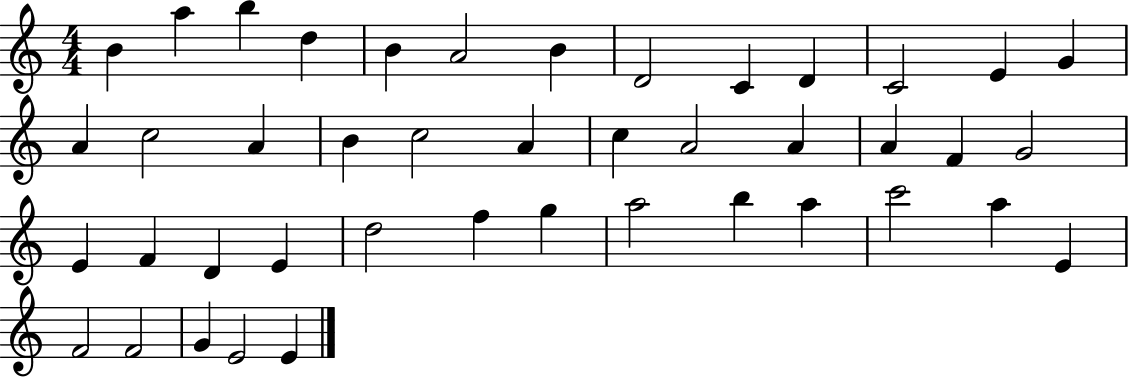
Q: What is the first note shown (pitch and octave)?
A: B4